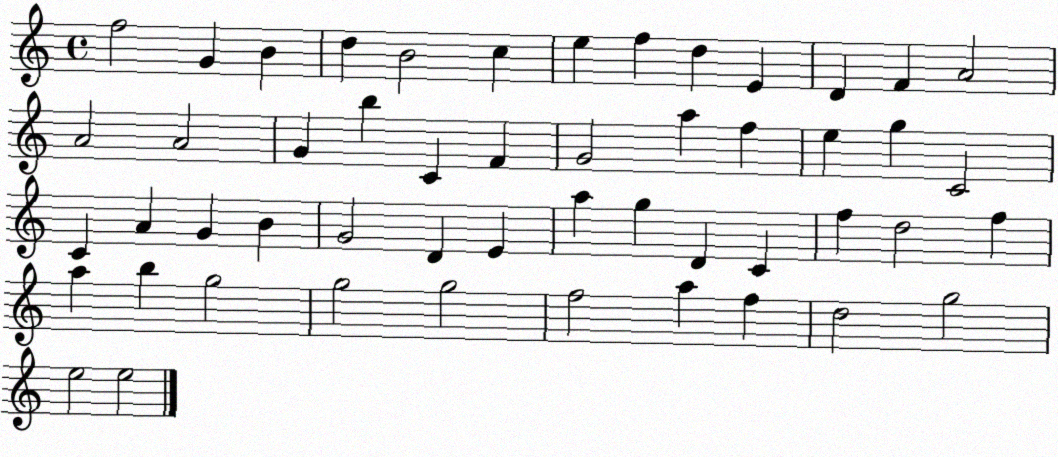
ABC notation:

X:1
T:
M:C
L:1/8
K:C
f4 G2 B2 | d2 B4 c2 | e2 f2 d2 E2 | D2 F2 A4 |
A4 A4 | G2 b2 C2 F2 | G4 a2 f2 | e2 g2 C4 |
C2 A2 G2 B2 | G4 D2 E2 | a2 g2 D2 C2 | f2 d4 f2 |
a2 b2 g4 | g4 g4 | f4 a2 f2 | d4 g4 |
e4 e4 |]